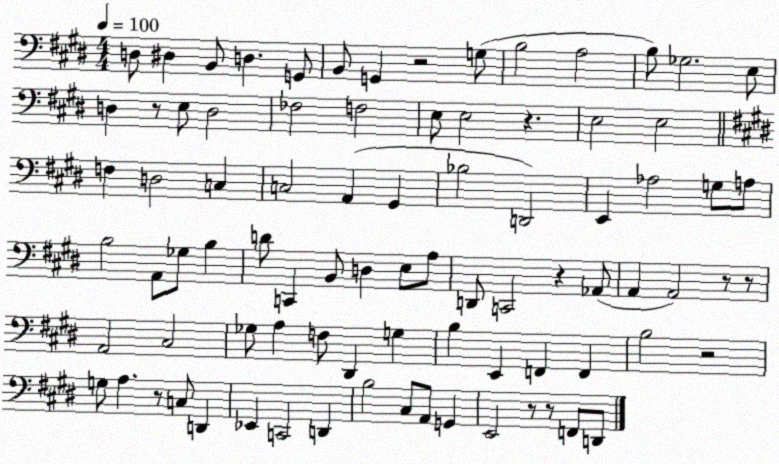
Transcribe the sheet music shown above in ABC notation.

X:1
T:
M:4/4
L:1/8
Q:1/4=100
K:E clef=bass
=D, ^D,2 B,, =D,3 =G,, | B,, =G,,2 z4 (=G, | B,4 A,4 | B,) _G,6 E, |
=D,2 z E, =D,4 | _F,4 =F,4 | E, E,4 z3 | E,4 E,4 ||
K:E clef=bass
=F,2 =D,4 =C,2 | =C,4 (A,,2 G,,2 | _B,4 =D,,4) | E,,2 _A,4 =G, =A, |
B,4 A,, _G, B,2 | =D =C,,2 B,, =D,2 E, A, | =D,, =C,,4 z2 (_A,, | A,,2 A,,4) z z |
A,,4 C,4 | _G, A,2 =F, D,,2 =G,2 | B,2 E,,2 =F,,2 =F,,2 | B,4 z4 |
=G, A,3 z =C, =D,,2 | _E,,2 =C,,4 =D,,2 | B,4 C, A,, =G,,2 | E,,4 z z =F,, =D,, |]